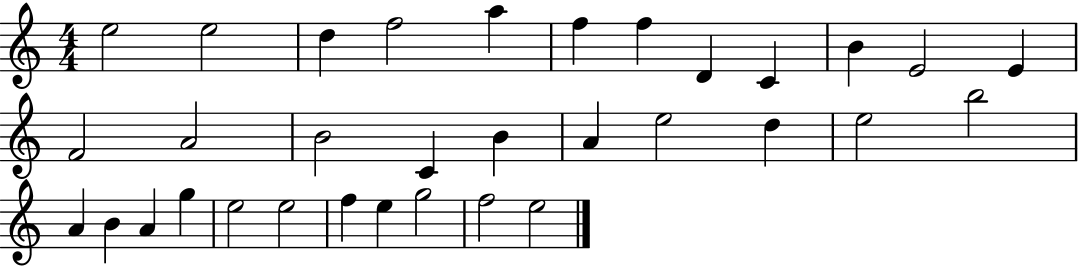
E5/h E5/h D5/q F5/h A5/q F5/q F5/q D4/q C4/q B4/q E4/h E4/q F4/h A4/h B4/h C4/q B4/q A4/q E5/h D5/q E5/h B5/h A4/q B4/q A4/q G5/q E5/h E5/h F5/q E5/q G5/h F5/h E5/h